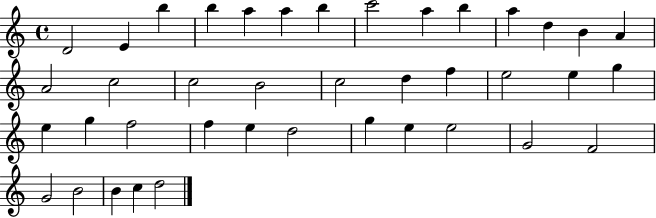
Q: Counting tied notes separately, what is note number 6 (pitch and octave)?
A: A5